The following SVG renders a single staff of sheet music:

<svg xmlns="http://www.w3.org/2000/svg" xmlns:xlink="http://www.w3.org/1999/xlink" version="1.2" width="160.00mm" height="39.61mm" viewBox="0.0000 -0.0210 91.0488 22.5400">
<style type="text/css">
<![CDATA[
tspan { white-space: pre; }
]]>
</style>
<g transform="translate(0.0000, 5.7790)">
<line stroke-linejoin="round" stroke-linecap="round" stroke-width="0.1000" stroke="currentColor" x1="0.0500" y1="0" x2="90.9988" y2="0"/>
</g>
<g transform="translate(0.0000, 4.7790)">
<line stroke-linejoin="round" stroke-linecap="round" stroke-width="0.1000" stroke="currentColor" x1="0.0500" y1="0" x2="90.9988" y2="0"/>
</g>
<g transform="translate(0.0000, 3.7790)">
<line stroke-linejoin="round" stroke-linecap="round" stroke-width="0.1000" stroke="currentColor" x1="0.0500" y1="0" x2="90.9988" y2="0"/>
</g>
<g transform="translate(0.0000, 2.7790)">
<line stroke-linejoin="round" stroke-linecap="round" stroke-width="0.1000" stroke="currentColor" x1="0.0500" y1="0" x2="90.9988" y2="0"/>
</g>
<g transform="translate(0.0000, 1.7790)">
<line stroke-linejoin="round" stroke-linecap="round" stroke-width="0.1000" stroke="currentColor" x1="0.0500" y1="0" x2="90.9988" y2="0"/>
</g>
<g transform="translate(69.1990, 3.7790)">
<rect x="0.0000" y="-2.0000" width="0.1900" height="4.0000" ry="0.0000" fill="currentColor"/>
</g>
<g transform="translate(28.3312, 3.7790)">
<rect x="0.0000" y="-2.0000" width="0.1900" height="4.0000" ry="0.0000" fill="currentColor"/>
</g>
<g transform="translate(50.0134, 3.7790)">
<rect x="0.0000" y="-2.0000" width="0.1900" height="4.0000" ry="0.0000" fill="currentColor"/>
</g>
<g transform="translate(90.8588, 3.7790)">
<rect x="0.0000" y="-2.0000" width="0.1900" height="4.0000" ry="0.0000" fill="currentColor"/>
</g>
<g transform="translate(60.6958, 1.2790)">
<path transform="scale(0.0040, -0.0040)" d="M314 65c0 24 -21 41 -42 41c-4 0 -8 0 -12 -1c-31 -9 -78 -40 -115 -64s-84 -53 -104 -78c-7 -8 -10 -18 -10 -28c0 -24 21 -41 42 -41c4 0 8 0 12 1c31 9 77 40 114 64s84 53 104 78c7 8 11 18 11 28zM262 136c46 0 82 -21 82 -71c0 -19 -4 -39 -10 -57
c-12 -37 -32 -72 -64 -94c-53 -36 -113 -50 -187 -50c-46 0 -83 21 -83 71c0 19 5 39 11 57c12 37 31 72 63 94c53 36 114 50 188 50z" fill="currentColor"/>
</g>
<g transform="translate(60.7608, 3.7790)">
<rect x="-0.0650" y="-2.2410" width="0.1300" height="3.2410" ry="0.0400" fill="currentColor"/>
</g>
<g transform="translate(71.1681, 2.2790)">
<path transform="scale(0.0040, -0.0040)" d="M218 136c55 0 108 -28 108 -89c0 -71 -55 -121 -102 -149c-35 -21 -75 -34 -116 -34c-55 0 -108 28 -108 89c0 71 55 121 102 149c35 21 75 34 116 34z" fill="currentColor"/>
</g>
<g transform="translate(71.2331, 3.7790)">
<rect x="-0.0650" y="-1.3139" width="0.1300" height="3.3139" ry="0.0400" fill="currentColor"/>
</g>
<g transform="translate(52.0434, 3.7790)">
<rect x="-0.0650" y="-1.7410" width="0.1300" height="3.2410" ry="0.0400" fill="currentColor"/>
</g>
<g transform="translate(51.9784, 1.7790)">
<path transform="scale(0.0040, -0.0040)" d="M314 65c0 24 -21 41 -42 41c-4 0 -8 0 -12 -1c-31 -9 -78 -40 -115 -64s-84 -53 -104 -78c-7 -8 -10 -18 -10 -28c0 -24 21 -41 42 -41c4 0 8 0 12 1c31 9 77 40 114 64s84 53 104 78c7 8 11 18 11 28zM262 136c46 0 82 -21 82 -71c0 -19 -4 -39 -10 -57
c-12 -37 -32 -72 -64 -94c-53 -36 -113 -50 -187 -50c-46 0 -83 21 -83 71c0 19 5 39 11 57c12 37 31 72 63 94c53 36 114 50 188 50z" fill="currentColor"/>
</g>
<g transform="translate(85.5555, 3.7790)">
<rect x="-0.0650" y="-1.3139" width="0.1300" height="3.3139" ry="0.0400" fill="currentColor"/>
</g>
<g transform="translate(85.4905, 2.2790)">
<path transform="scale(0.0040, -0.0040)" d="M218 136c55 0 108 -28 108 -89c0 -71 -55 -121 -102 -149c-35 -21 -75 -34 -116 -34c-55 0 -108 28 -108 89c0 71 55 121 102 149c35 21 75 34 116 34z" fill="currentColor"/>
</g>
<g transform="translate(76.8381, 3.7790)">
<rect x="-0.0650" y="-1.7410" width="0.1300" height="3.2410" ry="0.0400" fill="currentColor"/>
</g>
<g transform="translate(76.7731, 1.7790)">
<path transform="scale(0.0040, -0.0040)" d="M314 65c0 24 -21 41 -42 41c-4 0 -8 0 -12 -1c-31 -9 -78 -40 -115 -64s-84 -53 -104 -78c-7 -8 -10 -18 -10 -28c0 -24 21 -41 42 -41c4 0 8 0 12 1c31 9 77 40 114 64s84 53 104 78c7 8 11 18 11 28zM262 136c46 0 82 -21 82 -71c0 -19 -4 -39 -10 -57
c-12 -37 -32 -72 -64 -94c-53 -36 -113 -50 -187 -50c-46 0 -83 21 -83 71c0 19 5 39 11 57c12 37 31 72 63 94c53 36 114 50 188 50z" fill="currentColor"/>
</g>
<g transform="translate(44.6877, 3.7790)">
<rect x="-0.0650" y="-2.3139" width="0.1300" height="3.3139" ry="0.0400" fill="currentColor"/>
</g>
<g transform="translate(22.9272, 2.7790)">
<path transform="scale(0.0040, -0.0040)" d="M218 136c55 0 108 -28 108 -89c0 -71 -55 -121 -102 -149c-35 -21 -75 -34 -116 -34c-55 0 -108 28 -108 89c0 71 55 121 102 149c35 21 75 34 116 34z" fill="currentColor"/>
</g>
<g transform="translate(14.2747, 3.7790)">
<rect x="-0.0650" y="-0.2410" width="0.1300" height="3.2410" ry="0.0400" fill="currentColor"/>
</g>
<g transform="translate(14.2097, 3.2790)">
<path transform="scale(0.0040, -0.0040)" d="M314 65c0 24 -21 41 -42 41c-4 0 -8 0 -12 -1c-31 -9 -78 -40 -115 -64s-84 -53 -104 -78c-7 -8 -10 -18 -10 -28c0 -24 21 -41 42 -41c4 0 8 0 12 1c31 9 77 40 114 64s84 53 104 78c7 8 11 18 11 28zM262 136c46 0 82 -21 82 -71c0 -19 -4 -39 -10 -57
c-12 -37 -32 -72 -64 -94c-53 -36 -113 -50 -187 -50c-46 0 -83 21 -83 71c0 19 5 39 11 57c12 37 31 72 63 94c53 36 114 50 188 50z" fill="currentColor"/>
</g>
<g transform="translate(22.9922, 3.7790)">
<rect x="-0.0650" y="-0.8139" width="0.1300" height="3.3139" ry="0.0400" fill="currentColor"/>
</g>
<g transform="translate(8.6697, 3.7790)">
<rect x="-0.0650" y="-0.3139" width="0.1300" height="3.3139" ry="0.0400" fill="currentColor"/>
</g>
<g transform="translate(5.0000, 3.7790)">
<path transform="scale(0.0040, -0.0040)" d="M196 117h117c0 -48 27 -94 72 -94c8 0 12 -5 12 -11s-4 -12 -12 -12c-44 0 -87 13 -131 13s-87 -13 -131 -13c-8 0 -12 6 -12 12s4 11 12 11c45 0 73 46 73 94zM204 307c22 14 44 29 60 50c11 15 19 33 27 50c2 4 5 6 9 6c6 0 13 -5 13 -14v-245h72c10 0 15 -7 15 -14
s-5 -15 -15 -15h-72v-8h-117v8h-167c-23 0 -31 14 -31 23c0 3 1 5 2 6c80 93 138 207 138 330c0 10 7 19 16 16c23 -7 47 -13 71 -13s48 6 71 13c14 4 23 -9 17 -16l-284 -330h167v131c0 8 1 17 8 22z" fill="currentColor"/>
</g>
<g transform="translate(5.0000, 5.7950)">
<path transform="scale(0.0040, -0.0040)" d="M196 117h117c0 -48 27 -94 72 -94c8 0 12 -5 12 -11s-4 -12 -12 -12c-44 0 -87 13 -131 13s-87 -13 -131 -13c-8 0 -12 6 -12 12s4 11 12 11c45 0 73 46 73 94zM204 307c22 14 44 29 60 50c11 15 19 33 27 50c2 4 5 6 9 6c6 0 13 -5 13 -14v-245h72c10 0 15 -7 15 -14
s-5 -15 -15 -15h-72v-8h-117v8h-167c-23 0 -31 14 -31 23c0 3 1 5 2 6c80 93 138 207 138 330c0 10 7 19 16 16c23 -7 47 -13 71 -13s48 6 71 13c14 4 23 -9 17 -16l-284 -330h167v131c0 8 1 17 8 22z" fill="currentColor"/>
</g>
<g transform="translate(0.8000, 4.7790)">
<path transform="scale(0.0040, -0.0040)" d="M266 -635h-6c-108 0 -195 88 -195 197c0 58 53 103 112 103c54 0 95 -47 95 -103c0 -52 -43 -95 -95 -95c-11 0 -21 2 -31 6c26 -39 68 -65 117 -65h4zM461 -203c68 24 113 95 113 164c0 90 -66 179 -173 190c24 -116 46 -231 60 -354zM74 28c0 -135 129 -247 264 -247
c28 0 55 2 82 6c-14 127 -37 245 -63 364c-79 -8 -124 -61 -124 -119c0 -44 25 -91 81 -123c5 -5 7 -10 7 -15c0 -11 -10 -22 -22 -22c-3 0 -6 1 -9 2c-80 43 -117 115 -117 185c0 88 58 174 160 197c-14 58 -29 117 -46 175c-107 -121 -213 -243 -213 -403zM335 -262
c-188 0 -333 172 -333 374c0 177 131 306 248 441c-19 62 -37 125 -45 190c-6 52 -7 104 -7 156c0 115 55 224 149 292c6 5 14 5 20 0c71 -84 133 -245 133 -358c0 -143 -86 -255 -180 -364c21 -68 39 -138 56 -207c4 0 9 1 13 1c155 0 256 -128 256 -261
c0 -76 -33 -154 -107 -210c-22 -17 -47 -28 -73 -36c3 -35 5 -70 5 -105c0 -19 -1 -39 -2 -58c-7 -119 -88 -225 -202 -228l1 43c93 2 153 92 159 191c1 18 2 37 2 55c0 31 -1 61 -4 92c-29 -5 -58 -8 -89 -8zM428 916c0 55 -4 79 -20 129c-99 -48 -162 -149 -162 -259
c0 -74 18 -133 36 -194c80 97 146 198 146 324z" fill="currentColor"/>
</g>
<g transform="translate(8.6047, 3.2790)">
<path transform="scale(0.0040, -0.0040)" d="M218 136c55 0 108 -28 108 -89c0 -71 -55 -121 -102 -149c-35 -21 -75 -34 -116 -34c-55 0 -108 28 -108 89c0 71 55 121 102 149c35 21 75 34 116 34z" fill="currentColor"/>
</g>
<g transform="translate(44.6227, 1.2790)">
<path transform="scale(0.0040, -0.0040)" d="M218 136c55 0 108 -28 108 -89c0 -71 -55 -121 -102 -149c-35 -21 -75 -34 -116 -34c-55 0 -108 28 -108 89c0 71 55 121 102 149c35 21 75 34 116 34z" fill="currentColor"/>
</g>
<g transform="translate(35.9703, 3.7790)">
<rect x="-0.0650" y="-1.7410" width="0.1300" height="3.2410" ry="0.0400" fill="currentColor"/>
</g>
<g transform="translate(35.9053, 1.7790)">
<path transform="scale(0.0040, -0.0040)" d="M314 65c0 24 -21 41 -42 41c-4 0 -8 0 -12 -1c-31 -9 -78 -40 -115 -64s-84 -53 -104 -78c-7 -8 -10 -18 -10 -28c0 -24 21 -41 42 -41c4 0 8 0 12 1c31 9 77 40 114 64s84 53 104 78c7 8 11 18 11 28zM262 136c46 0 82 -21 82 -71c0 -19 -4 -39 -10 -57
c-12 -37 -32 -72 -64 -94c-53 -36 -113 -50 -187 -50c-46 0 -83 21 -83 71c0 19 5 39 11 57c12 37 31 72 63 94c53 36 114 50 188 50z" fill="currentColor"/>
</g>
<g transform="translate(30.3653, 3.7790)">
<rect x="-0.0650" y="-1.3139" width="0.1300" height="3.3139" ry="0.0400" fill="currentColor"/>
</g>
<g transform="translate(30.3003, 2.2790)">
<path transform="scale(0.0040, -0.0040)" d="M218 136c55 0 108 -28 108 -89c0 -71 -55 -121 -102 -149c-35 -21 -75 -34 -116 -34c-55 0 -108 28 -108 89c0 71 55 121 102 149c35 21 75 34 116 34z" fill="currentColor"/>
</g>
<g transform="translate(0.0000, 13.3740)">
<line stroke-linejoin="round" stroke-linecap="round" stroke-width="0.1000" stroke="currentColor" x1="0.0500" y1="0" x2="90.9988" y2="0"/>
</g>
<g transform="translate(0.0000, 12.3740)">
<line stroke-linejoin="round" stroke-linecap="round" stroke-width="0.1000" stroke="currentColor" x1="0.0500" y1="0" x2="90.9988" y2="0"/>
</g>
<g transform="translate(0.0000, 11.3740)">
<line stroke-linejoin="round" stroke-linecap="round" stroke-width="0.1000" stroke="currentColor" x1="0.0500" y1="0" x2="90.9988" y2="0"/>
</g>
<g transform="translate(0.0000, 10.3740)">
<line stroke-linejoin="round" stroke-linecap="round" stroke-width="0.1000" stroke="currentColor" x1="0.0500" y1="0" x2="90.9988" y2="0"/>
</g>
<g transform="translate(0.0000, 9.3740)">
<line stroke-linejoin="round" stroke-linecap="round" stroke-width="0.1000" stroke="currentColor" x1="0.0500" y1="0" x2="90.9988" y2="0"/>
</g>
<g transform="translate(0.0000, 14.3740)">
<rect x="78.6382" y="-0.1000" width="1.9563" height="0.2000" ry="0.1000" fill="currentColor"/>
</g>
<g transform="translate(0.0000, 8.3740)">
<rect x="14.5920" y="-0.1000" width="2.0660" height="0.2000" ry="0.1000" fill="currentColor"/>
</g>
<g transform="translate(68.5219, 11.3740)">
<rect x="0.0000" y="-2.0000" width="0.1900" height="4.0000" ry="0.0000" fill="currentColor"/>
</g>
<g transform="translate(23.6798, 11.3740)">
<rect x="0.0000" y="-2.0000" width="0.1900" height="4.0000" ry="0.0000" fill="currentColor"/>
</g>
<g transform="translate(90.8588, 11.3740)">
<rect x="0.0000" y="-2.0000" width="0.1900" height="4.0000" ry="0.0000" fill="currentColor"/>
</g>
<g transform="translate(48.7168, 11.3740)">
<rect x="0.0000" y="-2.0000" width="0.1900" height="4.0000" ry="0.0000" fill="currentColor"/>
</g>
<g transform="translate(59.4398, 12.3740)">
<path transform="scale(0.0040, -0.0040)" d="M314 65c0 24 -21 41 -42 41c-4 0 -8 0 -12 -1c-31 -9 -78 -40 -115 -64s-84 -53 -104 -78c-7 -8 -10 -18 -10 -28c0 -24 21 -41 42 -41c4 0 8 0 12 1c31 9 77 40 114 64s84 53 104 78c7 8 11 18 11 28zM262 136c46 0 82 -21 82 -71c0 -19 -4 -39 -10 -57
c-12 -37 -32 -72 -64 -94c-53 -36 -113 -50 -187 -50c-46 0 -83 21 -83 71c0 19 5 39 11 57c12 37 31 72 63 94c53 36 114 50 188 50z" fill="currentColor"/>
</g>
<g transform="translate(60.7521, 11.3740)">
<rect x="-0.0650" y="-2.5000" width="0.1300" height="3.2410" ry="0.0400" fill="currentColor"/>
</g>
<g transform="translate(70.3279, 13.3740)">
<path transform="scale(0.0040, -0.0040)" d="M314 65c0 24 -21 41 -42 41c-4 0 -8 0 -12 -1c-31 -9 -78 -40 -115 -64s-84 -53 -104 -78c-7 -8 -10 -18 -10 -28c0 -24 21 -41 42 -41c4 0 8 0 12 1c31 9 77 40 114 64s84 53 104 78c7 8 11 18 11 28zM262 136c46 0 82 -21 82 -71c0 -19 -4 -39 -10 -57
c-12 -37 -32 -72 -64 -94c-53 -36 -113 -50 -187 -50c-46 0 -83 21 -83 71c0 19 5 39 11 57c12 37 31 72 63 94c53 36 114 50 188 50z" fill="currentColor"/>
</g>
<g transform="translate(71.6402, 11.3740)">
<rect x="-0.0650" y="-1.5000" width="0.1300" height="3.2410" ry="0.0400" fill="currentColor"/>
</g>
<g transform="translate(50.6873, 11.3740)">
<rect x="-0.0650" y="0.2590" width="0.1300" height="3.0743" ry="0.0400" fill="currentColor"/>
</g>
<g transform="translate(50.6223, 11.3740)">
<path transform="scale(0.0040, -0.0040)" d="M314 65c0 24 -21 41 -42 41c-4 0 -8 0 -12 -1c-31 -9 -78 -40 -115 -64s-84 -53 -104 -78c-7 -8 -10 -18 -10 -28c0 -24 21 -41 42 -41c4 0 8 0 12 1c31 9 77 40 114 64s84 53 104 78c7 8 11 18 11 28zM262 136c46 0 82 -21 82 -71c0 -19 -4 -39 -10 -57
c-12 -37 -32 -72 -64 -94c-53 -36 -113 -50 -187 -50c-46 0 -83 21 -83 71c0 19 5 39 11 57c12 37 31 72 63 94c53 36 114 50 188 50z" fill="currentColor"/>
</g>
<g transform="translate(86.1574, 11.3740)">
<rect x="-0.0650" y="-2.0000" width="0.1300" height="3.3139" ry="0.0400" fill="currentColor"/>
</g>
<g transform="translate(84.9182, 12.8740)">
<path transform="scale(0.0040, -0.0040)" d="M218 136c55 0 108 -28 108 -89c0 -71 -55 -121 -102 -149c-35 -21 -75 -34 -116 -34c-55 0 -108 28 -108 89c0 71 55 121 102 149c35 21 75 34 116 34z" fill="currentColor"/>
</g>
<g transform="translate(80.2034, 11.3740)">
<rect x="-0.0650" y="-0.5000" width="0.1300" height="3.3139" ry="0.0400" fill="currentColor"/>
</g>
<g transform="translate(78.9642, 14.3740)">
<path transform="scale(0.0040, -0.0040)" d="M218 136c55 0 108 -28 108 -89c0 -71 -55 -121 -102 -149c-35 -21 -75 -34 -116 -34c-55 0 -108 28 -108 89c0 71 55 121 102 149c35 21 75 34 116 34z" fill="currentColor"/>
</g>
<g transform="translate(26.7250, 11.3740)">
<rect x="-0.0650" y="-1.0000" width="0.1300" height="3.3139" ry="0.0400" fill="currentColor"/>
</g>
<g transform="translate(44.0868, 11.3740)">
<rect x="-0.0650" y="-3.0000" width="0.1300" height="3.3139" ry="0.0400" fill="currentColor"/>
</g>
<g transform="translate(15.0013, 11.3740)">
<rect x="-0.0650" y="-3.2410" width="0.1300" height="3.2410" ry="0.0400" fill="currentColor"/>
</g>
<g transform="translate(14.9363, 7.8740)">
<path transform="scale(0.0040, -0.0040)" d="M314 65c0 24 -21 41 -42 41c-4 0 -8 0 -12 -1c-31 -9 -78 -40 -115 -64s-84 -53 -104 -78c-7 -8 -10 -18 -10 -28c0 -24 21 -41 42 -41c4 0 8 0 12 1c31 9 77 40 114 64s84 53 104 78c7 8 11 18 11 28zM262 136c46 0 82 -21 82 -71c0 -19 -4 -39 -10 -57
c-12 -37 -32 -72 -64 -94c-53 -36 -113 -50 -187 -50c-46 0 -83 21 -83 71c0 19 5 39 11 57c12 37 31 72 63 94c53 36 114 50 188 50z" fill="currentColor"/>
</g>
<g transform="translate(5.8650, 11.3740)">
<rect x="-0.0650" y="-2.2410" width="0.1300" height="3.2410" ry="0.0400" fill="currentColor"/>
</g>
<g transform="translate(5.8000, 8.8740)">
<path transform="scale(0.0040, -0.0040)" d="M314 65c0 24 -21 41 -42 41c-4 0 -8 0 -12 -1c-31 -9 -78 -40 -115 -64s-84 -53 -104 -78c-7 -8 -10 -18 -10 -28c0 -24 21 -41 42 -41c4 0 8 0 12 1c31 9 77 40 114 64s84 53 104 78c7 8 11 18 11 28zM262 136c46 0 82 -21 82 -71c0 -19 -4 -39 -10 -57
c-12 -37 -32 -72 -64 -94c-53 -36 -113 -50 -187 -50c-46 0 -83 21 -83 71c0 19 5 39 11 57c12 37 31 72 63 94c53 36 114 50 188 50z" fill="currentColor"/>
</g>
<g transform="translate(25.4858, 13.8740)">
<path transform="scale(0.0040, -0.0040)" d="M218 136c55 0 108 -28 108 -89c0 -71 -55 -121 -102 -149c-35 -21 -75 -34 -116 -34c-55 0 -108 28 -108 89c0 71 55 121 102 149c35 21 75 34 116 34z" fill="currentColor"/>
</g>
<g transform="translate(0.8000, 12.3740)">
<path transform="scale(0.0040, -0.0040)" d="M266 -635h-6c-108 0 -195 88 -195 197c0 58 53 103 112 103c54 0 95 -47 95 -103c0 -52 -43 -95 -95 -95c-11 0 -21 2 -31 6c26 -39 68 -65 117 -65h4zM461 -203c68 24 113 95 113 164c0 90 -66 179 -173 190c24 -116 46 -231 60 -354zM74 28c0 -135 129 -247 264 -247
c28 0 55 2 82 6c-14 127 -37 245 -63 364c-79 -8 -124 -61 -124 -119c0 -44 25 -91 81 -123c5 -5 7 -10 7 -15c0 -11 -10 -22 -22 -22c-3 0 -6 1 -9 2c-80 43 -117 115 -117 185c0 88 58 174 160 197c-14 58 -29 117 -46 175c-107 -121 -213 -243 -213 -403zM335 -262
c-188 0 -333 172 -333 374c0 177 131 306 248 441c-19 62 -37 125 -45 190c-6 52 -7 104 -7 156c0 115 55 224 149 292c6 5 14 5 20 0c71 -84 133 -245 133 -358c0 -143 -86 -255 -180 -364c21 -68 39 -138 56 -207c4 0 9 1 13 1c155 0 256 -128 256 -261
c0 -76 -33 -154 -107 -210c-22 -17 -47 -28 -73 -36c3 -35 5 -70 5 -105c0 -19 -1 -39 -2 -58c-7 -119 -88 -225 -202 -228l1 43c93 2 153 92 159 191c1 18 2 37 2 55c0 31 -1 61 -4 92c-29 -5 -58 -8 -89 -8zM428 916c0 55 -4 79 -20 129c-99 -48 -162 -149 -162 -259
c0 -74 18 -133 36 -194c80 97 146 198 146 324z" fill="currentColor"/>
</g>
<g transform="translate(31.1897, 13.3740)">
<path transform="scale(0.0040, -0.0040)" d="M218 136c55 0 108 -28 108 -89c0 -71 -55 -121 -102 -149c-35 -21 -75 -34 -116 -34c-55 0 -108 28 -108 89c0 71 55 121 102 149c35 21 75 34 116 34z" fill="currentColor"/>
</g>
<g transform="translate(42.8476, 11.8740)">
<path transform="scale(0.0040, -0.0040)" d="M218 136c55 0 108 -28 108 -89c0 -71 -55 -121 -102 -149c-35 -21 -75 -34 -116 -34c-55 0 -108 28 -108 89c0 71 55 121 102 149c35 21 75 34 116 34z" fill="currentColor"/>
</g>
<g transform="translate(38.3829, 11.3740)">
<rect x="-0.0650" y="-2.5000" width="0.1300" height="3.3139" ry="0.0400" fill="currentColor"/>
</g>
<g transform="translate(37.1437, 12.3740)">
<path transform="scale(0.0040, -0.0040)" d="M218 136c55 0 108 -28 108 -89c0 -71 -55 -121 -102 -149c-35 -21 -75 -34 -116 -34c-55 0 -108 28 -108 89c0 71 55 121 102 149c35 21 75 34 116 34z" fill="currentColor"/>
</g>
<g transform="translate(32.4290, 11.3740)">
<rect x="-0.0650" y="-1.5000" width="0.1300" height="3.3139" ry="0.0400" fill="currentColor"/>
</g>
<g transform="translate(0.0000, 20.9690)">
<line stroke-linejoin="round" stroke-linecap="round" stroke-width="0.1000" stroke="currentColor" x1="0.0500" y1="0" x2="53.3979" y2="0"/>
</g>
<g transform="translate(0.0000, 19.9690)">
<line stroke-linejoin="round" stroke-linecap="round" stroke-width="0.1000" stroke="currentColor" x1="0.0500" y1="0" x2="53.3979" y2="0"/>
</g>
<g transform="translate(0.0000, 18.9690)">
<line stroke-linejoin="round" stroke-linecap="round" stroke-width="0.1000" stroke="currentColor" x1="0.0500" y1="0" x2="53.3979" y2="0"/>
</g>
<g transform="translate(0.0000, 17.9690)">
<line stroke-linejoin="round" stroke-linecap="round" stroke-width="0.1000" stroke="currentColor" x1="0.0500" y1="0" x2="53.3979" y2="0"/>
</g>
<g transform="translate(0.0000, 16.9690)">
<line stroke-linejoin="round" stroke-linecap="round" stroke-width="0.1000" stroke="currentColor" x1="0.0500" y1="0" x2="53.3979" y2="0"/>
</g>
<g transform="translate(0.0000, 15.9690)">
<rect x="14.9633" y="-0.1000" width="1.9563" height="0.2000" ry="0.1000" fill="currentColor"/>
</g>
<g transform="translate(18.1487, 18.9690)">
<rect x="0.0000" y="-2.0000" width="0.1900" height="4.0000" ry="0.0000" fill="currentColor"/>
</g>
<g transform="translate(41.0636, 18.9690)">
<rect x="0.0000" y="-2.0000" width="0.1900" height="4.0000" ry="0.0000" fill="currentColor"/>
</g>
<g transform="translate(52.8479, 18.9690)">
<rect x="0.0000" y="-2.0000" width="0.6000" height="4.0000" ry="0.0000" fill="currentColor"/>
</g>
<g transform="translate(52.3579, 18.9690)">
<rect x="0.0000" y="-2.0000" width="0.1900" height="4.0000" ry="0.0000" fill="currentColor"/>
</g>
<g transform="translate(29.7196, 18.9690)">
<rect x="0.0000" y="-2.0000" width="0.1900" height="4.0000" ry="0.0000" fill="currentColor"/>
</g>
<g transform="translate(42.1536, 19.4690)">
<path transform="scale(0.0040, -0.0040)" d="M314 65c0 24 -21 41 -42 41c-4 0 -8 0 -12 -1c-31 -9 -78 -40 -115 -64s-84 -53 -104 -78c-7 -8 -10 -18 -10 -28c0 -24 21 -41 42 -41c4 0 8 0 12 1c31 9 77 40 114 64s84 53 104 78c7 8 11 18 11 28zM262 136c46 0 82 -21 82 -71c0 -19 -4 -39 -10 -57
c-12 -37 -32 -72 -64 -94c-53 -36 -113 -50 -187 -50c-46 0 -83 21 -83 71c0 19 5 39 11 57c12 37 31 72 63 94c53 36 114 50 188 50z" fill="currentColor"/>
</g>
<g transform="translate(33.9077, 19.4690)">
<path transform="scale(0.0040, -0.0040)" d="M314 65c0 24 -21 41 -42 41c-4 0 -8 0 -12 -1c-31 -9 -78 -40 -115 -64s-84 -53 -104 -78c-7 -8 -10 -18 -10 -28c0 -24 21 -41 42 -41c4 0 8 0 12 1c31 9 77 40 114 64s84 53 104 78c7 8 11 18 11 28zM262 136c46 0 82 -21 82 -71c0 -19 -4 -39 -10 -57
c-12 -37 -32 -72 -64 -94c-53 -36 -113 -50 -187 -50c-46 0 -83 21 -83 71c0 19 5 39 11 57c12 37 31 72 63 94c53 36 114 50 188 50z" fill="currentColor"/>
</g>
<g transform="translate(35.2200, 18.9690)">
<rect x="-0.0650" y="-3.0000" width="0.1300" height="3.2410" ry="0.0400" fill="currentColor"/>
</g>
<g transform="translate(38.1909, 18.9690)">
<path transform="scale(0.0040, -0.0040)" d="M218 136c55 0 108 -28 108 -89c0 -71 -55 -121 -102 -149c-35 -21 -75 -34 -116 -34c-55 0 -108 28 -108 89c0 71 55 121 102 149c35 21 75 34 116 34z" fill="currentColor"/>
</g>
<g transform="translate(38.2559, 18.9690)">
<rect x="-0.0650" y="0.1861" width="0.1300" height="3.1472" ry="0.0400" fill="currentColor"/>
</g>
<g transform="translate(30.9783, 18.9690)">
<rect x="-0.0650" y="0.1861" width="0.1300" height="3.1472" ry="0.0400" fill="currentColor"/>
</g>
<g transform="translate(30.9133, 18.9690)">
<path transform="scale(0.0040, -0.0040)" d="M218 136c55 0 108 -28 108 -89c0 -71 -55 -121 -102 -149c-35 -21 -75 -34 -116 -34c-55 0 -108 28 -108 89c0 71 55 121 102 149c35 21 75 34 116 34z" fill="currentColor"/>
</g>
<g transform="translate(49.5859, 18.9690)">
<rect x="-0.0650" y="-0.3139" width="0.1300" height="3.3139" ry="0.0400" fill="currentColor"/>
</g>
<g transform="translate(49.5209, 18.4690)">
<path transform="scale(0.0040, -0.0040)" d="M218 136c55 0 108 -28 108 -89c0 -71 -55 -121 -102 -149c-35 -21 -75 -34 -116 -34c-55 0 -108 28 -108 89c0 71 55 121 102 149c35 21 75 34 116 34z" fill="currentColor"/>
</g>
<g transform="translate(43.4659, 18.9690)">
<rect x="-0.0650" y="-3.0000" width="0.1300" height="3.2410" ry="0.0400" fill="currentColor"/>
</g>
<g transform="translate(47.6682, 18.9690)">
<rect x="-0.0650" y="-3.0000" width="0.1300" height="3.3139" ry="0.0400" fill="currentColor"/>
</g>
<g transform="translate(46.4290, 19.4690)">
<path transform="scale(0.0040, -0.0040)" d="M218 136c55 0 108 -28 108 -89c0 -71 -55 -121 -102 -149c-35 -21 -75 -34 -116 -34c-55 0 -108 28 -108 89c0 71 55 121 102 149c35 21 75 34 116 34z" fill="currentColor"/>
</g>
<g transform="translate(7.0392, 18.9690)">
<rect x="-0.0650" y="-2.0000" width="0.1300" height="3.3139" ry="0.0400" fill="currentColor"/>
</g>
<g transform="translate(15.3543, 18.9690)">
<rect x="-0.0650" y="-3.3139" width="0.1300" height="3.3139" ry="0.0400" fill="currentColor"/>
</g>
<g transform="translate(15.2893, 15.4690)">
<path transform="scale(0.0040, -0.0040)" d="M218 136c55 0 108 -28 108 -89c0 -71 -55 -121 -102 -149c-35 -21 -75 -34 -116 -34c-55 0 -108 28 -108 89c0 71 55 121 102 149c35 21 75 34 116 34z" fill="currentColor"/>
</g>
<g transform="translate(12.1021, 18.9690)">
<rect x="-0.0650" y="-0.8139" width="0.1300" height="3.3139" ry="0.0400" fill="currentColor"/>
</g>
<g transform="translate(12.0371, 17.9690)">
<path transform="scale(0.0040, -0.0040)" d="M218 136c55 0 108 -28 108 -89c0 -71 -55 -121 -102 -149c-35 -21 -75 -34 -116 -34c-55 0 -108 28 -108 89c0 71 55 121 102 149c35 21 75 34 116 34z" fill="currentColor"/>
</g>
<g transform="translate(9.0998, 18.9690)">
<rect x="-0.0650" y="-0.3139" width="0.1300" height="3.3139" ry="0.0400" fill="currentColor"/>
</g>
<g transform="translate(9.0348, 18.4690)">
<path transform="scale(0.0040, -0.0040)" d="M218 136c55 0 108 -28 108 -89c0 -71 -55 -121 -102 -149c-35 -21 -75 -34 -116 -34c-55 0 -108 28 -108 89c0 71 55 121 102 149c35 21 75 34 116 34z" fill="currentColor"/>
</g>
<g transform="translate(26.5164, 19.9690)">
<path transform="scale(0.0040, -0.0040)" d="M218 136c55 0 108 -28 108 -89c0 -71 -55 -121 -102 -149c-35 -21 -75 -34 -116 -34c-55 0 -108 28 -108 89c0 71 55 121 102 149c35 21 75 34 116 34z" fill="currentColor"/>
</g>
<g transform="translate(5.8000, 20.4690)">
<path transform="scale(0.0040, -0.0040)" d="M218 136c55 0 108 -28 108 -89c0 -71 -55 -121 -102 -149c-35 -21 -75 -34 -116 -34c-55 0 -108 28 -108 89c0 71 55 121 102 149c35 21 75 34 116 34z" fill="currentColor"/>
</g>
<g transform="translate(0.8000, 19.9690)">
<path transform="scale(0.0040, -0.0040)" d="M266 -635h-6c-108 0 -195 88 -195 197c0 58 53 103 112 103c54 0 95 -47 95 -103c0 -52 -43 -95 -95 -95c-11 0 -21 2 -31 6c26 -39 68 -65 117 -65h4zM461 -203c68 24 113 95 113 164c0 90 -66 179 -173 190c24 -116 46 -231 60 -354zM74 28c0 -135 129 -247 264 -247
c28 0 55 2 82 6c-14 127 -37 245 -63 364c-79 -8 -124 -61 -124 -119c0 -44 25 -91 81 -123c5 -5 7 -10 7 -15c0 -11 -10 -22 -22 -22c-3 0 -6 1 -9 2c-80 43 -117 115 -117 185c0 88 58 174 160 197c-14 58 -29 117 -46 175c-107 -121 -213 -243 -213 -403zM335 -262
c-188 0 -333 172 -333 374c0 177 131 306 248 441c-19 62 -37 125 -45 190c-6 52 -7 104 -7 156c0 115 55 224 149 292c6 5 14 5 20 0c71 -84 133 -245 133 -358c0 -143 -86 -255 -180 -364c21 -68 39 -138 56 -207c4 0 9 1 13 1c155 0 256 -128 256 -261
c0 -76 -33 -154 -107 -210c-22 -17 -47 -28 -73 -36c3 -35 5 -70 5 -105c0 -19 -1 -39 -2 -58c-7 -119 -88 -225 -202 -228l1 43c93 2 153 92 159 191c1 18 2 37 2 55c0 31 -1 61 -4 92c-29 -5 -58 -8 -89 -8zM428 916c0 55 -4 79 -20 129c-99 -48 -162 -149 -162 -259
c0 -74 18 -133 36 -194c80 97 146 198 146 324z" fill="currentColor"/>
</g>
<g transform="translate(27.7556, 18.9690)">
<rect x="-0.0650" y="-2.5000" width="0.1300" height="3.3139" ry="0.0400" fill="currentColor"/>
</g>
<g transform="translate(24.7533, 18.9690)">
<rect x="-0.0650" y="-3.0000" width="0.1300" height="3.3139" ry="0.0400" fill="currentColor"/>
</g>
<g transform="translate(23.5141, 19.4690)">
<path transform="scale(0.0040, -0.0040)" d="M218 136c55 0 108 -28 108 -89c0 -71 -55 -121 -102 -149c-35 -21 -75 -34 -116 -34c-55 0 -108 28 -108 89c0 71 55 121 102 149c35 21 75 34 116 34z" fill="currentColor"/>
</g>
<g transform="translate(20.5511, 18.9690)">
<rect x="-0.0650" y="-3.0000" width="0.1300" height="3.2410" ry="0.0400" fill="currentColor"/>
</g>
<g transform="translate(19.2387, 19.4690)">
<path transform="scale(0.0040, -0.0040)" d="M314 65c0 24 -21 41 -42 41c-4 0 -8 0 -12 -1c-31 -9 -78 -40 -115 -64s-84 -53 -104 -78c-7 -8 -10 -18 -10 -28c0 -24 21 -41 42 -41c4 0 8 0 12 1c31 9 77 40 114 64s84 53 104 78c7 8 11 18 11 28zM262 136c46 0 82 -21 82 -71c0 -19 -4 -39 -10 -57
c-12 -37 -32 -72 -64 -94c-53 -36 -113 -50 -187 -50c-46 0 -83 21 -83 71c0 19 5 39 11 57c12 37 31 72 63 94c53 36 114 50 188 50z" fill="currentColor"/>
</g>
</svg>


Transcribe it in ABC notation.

X:1
T:
M:4/4
L:1/8
K:C
c2 c4 d2 | e2 f4 g2 | f4 g4 | e2 f4 e2 |
g4 b4 | D2 E2 G2 A2 | B4 G4 | E4 C2 F2 |
F2 c2 d2 b2 | A4 A2 G2 | B2 A4 B2 | A4 A2 c2 |]